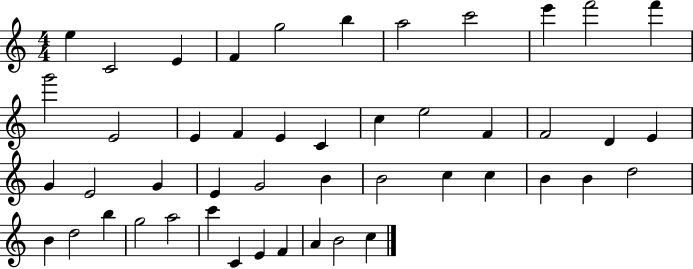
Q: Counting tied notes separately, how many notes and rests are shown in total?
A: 47